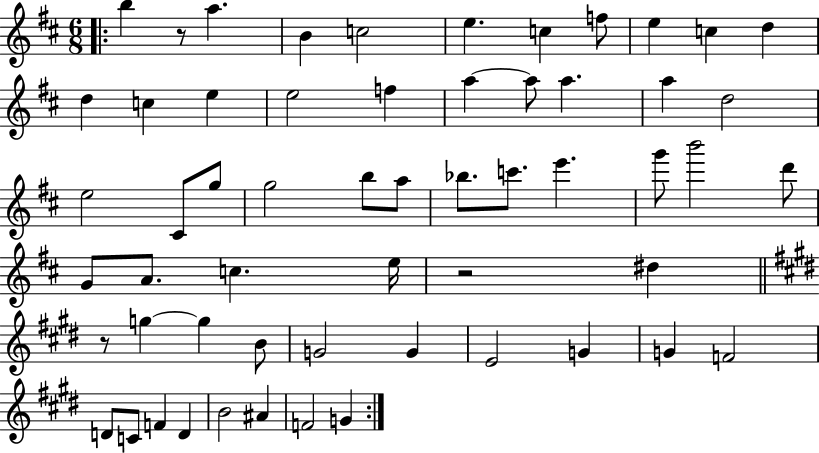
B5/q R/e A5/q. B4/q C5/h E5/q. C5/q F5/e E5/q C5/q D5/q D5/q C5/q E5/q E5/h F5/q A5/q A5/e A5/q. A5/q D5/h E5/h C#4/e G5/e G5/h B5/e A5/e Bb5/e. C6/e. E6/q. G6/e B6/h D6/e G4/e A4/e. C5/q. E5/s R/h D#5/q R/e G5/q G5/q B4/e G4/h G4/q E4/h G4/q G4/q F4/h D4/e C4/e F4/q D4/q B4/h A#4/q F4/h G4/q